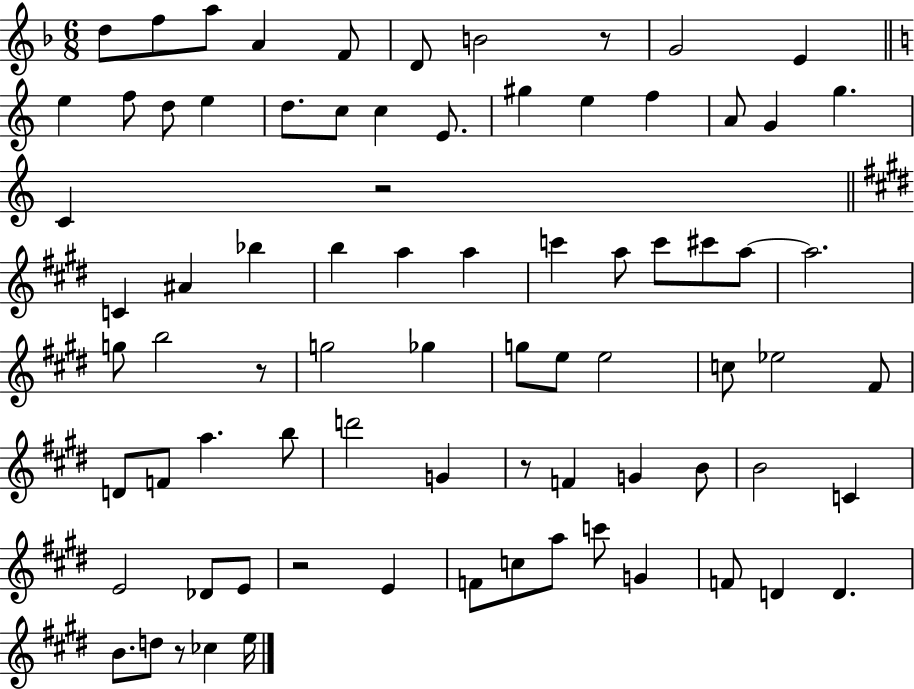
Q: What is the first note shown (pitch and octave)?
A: D5